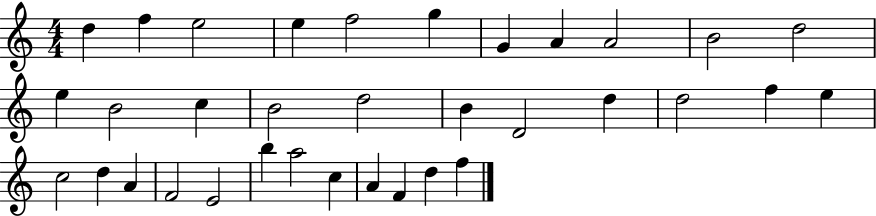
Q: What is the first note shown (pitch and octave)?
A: D5